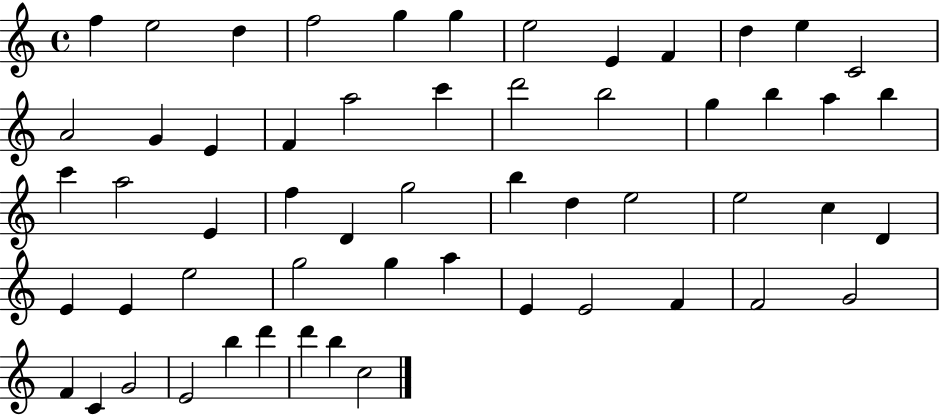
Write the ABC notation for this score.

X:1
T:
M:C
L:1/8
K:C
f2 e4 d2 | f4 g2 g2 | e4 E2 F2 | d2 e2 C4 |
A4 G2 E2 | F2 a4 c'2 | d'4 b4 | g2 b2 a2 b2 |
c'2 a4 E2 | f2 D2 g4 | b2 d2 e4 | e4 c2 D2 |
E2 E2 e4 | g4 g2 a2 | E2 E4 F2 | F4 G4 |
F2 C2 G4 | E4 b2 d'2 | d'2 b2 c4 |]